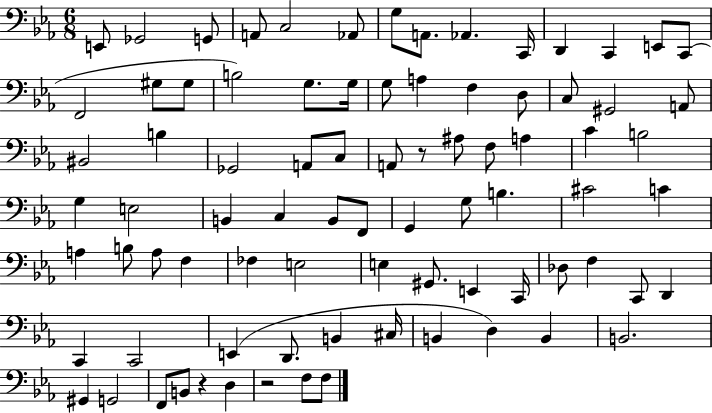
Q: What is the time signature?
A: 6/8